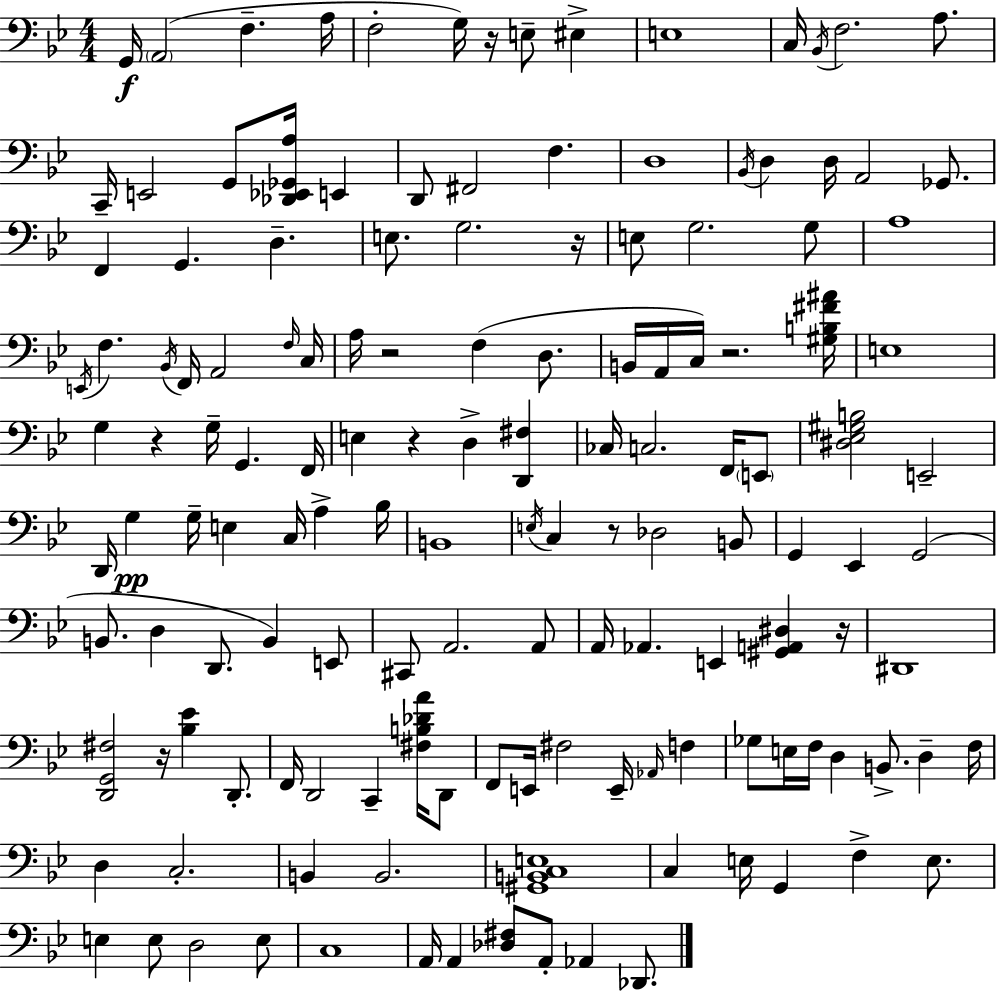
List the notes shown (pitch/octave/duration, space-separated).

G2/s A2/h F3/q. A3/s F3/h G3/s R/s E3/e E#3/q E3/w C3/s {Bb2/s} F3/h. A3/e. C2/s E2/h G2/e [Db2,Eb2,Gb2,A3]/s E2/q D2/e F#2/h F3/q. D3/w {Bb2/s} D3/q D3/s A2/h Gb2/e. F2/q G2/q. D3/q. E3/e. G3/h. R/s E3/e G3/h. G3/e A3/w {E2/s} F3/q. {Bb2/s} F2/s A2/h {F3/s} C3/s A3/s R/h F3/q D3/e. B2/s A2/s C3/s R/h. [G#3,B3,F#4,A#4]/s E3/w G3/q R/q G3/s G2/q. F2/s E3/q R/q D3/q [D2,F#3]/q Cb3/s C3/h. F2/s E2/e [D#3,Eb3,G#3,B3]/h E2/h D2/s G3/q G3/s E3/q C3/s A3/q Bb3/s B2/w {E3/s} C3/q R/e Db3/h B2/e G2/q Eb2/q G2/h B2/e. D3/q D2/e. B2/q E2/e C#2/e A2/h. A2/e A2/s Ab2/q. E2/q [G#2,A2,D#3]/q R/s D#2/w [D2,G2,F#3]/h R/s [Bb3,Eb4]/q D2/e. F2/s D2/h C2/q [F#3,B3,Db4,A4]/s D2/e F2/e E2/s F#3/h E2/s {Ab2/s} F3/q Gb3/e E3/s F3/s D3/q B2/e. D3/q F3/s D3/q C3/h. B2/q B2/h. [G#2,B2,C3,E3]/w C3/q E3/s G2/q F3/q E3/e. E3/q E3/e D3/h E3/e C3/w A2/s A2/q [Db3,F#3]/e A2/e Ab2/q Db2/e.